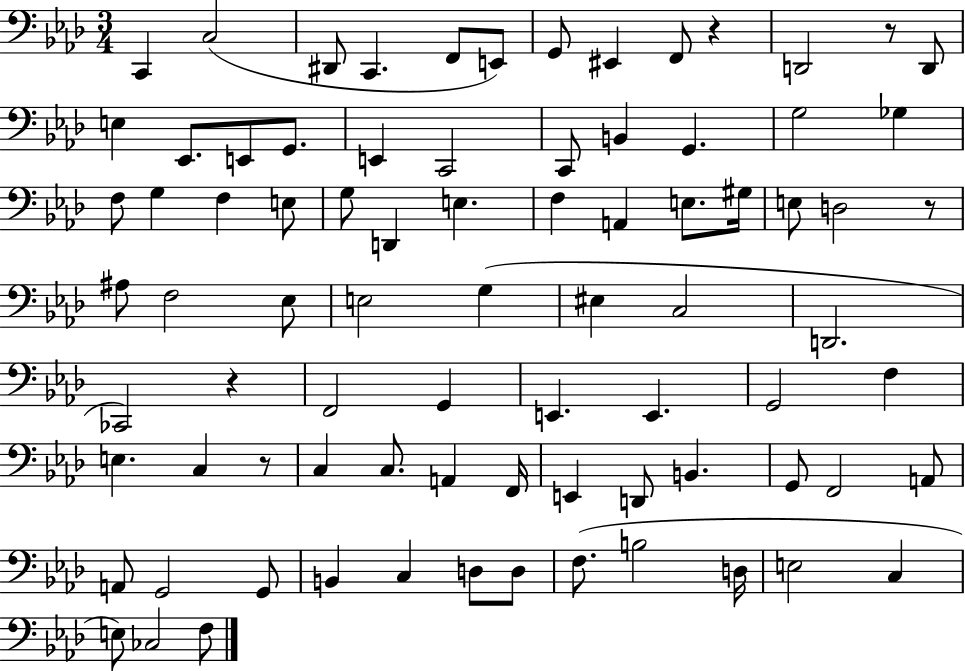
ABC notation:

X:1
T:
M:3/4
L:1/8
K:Ab clef=bass
C,,2 (C,4 | ^D,, C,,3 F,, =E,,) | G,, ^E,,2 F,, z2 | =D,,4 z =D,, |
=E,2 _E,,3/2 =E,, G,,3/2 | =E,,2 C,,4 | C,, =B,,2 G,,3 | G,4 _G,2 |
F, G,2 F,2 =E, | G, =D,,2 =E,3 | F,2 =A,,2 =E,3/2 ^G,/2 | =E, =D,4 z |
^A, F,4 E, | =E,4 (G,2 | ^E,2 C,4 | =D,,6 |
_C,,4) z2 | F,,4 G,,2 | =E,,3 =E,,3 | G,,4 F,2 |
=E,3 C,2 z | C,2 C,3/2 =A,,2 F,,/2 | =E,,2 =D,, =B,,3 | G,, F,,4 =A,, |
=A,, G,,4 G,, | =B,,2 C,2 =D, =D, | (F,3/2 =B,4 =D,/2 | =E,4 C,2 |
=E,) _C,4 F, |]